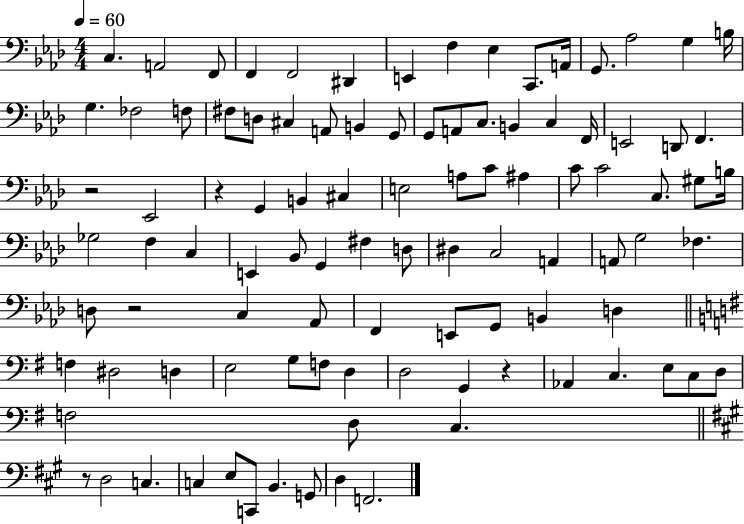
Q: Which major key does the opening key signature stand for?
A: Ab major